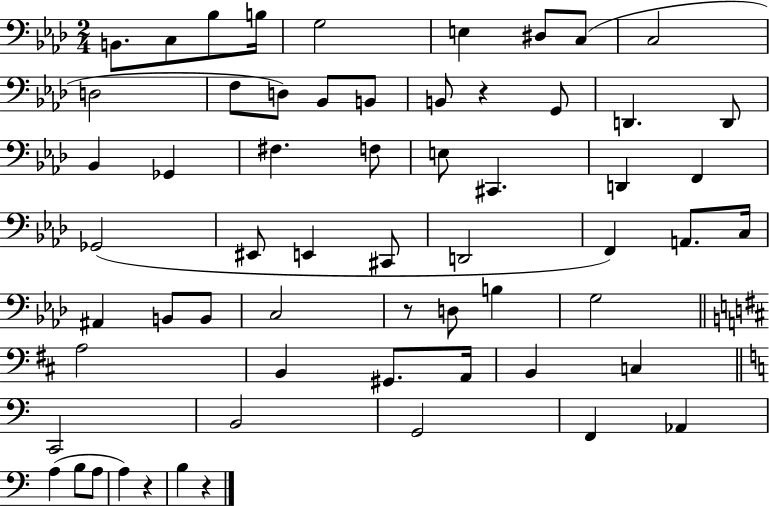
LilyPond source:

{
  \clef bass
  \numericTimeSignature
  \time 2/4
  \key aes \major
  b,8. c8 bes8 b16 | g2 | e4 dis8 c8( | c2 | \break d2 | f8 d8) bes,8 b,8 | b,8 r4 g,8 | d,4. d,8 | \break bes,4 ges,4 | fis4. f8 | e8 cis,4. | d,4 f,4 | \break ges,2( | eis,8 e,4 cis,8 | d,2 | f,4) a,8. c16 | \break ais,4 b,8 b,8 | c2 | r8 d8 b4 | g2 | \break \bar "||" \break \key d \major a2 | b,4 gis,8. a,16 | b,4 c4 | \bar "||" \break \key a \minor c,2 | b,2 | g,2 | f,4 aes,4 | \break a4( b8 a8 | a4) r4 | b4 r4 | \bar "|."
}